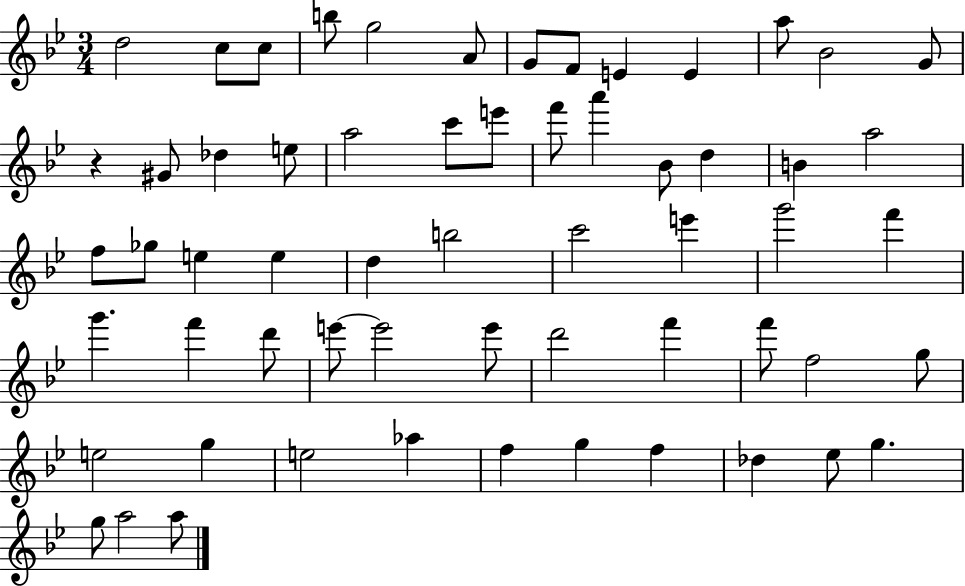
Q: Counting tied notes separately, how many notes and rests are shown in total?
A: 60